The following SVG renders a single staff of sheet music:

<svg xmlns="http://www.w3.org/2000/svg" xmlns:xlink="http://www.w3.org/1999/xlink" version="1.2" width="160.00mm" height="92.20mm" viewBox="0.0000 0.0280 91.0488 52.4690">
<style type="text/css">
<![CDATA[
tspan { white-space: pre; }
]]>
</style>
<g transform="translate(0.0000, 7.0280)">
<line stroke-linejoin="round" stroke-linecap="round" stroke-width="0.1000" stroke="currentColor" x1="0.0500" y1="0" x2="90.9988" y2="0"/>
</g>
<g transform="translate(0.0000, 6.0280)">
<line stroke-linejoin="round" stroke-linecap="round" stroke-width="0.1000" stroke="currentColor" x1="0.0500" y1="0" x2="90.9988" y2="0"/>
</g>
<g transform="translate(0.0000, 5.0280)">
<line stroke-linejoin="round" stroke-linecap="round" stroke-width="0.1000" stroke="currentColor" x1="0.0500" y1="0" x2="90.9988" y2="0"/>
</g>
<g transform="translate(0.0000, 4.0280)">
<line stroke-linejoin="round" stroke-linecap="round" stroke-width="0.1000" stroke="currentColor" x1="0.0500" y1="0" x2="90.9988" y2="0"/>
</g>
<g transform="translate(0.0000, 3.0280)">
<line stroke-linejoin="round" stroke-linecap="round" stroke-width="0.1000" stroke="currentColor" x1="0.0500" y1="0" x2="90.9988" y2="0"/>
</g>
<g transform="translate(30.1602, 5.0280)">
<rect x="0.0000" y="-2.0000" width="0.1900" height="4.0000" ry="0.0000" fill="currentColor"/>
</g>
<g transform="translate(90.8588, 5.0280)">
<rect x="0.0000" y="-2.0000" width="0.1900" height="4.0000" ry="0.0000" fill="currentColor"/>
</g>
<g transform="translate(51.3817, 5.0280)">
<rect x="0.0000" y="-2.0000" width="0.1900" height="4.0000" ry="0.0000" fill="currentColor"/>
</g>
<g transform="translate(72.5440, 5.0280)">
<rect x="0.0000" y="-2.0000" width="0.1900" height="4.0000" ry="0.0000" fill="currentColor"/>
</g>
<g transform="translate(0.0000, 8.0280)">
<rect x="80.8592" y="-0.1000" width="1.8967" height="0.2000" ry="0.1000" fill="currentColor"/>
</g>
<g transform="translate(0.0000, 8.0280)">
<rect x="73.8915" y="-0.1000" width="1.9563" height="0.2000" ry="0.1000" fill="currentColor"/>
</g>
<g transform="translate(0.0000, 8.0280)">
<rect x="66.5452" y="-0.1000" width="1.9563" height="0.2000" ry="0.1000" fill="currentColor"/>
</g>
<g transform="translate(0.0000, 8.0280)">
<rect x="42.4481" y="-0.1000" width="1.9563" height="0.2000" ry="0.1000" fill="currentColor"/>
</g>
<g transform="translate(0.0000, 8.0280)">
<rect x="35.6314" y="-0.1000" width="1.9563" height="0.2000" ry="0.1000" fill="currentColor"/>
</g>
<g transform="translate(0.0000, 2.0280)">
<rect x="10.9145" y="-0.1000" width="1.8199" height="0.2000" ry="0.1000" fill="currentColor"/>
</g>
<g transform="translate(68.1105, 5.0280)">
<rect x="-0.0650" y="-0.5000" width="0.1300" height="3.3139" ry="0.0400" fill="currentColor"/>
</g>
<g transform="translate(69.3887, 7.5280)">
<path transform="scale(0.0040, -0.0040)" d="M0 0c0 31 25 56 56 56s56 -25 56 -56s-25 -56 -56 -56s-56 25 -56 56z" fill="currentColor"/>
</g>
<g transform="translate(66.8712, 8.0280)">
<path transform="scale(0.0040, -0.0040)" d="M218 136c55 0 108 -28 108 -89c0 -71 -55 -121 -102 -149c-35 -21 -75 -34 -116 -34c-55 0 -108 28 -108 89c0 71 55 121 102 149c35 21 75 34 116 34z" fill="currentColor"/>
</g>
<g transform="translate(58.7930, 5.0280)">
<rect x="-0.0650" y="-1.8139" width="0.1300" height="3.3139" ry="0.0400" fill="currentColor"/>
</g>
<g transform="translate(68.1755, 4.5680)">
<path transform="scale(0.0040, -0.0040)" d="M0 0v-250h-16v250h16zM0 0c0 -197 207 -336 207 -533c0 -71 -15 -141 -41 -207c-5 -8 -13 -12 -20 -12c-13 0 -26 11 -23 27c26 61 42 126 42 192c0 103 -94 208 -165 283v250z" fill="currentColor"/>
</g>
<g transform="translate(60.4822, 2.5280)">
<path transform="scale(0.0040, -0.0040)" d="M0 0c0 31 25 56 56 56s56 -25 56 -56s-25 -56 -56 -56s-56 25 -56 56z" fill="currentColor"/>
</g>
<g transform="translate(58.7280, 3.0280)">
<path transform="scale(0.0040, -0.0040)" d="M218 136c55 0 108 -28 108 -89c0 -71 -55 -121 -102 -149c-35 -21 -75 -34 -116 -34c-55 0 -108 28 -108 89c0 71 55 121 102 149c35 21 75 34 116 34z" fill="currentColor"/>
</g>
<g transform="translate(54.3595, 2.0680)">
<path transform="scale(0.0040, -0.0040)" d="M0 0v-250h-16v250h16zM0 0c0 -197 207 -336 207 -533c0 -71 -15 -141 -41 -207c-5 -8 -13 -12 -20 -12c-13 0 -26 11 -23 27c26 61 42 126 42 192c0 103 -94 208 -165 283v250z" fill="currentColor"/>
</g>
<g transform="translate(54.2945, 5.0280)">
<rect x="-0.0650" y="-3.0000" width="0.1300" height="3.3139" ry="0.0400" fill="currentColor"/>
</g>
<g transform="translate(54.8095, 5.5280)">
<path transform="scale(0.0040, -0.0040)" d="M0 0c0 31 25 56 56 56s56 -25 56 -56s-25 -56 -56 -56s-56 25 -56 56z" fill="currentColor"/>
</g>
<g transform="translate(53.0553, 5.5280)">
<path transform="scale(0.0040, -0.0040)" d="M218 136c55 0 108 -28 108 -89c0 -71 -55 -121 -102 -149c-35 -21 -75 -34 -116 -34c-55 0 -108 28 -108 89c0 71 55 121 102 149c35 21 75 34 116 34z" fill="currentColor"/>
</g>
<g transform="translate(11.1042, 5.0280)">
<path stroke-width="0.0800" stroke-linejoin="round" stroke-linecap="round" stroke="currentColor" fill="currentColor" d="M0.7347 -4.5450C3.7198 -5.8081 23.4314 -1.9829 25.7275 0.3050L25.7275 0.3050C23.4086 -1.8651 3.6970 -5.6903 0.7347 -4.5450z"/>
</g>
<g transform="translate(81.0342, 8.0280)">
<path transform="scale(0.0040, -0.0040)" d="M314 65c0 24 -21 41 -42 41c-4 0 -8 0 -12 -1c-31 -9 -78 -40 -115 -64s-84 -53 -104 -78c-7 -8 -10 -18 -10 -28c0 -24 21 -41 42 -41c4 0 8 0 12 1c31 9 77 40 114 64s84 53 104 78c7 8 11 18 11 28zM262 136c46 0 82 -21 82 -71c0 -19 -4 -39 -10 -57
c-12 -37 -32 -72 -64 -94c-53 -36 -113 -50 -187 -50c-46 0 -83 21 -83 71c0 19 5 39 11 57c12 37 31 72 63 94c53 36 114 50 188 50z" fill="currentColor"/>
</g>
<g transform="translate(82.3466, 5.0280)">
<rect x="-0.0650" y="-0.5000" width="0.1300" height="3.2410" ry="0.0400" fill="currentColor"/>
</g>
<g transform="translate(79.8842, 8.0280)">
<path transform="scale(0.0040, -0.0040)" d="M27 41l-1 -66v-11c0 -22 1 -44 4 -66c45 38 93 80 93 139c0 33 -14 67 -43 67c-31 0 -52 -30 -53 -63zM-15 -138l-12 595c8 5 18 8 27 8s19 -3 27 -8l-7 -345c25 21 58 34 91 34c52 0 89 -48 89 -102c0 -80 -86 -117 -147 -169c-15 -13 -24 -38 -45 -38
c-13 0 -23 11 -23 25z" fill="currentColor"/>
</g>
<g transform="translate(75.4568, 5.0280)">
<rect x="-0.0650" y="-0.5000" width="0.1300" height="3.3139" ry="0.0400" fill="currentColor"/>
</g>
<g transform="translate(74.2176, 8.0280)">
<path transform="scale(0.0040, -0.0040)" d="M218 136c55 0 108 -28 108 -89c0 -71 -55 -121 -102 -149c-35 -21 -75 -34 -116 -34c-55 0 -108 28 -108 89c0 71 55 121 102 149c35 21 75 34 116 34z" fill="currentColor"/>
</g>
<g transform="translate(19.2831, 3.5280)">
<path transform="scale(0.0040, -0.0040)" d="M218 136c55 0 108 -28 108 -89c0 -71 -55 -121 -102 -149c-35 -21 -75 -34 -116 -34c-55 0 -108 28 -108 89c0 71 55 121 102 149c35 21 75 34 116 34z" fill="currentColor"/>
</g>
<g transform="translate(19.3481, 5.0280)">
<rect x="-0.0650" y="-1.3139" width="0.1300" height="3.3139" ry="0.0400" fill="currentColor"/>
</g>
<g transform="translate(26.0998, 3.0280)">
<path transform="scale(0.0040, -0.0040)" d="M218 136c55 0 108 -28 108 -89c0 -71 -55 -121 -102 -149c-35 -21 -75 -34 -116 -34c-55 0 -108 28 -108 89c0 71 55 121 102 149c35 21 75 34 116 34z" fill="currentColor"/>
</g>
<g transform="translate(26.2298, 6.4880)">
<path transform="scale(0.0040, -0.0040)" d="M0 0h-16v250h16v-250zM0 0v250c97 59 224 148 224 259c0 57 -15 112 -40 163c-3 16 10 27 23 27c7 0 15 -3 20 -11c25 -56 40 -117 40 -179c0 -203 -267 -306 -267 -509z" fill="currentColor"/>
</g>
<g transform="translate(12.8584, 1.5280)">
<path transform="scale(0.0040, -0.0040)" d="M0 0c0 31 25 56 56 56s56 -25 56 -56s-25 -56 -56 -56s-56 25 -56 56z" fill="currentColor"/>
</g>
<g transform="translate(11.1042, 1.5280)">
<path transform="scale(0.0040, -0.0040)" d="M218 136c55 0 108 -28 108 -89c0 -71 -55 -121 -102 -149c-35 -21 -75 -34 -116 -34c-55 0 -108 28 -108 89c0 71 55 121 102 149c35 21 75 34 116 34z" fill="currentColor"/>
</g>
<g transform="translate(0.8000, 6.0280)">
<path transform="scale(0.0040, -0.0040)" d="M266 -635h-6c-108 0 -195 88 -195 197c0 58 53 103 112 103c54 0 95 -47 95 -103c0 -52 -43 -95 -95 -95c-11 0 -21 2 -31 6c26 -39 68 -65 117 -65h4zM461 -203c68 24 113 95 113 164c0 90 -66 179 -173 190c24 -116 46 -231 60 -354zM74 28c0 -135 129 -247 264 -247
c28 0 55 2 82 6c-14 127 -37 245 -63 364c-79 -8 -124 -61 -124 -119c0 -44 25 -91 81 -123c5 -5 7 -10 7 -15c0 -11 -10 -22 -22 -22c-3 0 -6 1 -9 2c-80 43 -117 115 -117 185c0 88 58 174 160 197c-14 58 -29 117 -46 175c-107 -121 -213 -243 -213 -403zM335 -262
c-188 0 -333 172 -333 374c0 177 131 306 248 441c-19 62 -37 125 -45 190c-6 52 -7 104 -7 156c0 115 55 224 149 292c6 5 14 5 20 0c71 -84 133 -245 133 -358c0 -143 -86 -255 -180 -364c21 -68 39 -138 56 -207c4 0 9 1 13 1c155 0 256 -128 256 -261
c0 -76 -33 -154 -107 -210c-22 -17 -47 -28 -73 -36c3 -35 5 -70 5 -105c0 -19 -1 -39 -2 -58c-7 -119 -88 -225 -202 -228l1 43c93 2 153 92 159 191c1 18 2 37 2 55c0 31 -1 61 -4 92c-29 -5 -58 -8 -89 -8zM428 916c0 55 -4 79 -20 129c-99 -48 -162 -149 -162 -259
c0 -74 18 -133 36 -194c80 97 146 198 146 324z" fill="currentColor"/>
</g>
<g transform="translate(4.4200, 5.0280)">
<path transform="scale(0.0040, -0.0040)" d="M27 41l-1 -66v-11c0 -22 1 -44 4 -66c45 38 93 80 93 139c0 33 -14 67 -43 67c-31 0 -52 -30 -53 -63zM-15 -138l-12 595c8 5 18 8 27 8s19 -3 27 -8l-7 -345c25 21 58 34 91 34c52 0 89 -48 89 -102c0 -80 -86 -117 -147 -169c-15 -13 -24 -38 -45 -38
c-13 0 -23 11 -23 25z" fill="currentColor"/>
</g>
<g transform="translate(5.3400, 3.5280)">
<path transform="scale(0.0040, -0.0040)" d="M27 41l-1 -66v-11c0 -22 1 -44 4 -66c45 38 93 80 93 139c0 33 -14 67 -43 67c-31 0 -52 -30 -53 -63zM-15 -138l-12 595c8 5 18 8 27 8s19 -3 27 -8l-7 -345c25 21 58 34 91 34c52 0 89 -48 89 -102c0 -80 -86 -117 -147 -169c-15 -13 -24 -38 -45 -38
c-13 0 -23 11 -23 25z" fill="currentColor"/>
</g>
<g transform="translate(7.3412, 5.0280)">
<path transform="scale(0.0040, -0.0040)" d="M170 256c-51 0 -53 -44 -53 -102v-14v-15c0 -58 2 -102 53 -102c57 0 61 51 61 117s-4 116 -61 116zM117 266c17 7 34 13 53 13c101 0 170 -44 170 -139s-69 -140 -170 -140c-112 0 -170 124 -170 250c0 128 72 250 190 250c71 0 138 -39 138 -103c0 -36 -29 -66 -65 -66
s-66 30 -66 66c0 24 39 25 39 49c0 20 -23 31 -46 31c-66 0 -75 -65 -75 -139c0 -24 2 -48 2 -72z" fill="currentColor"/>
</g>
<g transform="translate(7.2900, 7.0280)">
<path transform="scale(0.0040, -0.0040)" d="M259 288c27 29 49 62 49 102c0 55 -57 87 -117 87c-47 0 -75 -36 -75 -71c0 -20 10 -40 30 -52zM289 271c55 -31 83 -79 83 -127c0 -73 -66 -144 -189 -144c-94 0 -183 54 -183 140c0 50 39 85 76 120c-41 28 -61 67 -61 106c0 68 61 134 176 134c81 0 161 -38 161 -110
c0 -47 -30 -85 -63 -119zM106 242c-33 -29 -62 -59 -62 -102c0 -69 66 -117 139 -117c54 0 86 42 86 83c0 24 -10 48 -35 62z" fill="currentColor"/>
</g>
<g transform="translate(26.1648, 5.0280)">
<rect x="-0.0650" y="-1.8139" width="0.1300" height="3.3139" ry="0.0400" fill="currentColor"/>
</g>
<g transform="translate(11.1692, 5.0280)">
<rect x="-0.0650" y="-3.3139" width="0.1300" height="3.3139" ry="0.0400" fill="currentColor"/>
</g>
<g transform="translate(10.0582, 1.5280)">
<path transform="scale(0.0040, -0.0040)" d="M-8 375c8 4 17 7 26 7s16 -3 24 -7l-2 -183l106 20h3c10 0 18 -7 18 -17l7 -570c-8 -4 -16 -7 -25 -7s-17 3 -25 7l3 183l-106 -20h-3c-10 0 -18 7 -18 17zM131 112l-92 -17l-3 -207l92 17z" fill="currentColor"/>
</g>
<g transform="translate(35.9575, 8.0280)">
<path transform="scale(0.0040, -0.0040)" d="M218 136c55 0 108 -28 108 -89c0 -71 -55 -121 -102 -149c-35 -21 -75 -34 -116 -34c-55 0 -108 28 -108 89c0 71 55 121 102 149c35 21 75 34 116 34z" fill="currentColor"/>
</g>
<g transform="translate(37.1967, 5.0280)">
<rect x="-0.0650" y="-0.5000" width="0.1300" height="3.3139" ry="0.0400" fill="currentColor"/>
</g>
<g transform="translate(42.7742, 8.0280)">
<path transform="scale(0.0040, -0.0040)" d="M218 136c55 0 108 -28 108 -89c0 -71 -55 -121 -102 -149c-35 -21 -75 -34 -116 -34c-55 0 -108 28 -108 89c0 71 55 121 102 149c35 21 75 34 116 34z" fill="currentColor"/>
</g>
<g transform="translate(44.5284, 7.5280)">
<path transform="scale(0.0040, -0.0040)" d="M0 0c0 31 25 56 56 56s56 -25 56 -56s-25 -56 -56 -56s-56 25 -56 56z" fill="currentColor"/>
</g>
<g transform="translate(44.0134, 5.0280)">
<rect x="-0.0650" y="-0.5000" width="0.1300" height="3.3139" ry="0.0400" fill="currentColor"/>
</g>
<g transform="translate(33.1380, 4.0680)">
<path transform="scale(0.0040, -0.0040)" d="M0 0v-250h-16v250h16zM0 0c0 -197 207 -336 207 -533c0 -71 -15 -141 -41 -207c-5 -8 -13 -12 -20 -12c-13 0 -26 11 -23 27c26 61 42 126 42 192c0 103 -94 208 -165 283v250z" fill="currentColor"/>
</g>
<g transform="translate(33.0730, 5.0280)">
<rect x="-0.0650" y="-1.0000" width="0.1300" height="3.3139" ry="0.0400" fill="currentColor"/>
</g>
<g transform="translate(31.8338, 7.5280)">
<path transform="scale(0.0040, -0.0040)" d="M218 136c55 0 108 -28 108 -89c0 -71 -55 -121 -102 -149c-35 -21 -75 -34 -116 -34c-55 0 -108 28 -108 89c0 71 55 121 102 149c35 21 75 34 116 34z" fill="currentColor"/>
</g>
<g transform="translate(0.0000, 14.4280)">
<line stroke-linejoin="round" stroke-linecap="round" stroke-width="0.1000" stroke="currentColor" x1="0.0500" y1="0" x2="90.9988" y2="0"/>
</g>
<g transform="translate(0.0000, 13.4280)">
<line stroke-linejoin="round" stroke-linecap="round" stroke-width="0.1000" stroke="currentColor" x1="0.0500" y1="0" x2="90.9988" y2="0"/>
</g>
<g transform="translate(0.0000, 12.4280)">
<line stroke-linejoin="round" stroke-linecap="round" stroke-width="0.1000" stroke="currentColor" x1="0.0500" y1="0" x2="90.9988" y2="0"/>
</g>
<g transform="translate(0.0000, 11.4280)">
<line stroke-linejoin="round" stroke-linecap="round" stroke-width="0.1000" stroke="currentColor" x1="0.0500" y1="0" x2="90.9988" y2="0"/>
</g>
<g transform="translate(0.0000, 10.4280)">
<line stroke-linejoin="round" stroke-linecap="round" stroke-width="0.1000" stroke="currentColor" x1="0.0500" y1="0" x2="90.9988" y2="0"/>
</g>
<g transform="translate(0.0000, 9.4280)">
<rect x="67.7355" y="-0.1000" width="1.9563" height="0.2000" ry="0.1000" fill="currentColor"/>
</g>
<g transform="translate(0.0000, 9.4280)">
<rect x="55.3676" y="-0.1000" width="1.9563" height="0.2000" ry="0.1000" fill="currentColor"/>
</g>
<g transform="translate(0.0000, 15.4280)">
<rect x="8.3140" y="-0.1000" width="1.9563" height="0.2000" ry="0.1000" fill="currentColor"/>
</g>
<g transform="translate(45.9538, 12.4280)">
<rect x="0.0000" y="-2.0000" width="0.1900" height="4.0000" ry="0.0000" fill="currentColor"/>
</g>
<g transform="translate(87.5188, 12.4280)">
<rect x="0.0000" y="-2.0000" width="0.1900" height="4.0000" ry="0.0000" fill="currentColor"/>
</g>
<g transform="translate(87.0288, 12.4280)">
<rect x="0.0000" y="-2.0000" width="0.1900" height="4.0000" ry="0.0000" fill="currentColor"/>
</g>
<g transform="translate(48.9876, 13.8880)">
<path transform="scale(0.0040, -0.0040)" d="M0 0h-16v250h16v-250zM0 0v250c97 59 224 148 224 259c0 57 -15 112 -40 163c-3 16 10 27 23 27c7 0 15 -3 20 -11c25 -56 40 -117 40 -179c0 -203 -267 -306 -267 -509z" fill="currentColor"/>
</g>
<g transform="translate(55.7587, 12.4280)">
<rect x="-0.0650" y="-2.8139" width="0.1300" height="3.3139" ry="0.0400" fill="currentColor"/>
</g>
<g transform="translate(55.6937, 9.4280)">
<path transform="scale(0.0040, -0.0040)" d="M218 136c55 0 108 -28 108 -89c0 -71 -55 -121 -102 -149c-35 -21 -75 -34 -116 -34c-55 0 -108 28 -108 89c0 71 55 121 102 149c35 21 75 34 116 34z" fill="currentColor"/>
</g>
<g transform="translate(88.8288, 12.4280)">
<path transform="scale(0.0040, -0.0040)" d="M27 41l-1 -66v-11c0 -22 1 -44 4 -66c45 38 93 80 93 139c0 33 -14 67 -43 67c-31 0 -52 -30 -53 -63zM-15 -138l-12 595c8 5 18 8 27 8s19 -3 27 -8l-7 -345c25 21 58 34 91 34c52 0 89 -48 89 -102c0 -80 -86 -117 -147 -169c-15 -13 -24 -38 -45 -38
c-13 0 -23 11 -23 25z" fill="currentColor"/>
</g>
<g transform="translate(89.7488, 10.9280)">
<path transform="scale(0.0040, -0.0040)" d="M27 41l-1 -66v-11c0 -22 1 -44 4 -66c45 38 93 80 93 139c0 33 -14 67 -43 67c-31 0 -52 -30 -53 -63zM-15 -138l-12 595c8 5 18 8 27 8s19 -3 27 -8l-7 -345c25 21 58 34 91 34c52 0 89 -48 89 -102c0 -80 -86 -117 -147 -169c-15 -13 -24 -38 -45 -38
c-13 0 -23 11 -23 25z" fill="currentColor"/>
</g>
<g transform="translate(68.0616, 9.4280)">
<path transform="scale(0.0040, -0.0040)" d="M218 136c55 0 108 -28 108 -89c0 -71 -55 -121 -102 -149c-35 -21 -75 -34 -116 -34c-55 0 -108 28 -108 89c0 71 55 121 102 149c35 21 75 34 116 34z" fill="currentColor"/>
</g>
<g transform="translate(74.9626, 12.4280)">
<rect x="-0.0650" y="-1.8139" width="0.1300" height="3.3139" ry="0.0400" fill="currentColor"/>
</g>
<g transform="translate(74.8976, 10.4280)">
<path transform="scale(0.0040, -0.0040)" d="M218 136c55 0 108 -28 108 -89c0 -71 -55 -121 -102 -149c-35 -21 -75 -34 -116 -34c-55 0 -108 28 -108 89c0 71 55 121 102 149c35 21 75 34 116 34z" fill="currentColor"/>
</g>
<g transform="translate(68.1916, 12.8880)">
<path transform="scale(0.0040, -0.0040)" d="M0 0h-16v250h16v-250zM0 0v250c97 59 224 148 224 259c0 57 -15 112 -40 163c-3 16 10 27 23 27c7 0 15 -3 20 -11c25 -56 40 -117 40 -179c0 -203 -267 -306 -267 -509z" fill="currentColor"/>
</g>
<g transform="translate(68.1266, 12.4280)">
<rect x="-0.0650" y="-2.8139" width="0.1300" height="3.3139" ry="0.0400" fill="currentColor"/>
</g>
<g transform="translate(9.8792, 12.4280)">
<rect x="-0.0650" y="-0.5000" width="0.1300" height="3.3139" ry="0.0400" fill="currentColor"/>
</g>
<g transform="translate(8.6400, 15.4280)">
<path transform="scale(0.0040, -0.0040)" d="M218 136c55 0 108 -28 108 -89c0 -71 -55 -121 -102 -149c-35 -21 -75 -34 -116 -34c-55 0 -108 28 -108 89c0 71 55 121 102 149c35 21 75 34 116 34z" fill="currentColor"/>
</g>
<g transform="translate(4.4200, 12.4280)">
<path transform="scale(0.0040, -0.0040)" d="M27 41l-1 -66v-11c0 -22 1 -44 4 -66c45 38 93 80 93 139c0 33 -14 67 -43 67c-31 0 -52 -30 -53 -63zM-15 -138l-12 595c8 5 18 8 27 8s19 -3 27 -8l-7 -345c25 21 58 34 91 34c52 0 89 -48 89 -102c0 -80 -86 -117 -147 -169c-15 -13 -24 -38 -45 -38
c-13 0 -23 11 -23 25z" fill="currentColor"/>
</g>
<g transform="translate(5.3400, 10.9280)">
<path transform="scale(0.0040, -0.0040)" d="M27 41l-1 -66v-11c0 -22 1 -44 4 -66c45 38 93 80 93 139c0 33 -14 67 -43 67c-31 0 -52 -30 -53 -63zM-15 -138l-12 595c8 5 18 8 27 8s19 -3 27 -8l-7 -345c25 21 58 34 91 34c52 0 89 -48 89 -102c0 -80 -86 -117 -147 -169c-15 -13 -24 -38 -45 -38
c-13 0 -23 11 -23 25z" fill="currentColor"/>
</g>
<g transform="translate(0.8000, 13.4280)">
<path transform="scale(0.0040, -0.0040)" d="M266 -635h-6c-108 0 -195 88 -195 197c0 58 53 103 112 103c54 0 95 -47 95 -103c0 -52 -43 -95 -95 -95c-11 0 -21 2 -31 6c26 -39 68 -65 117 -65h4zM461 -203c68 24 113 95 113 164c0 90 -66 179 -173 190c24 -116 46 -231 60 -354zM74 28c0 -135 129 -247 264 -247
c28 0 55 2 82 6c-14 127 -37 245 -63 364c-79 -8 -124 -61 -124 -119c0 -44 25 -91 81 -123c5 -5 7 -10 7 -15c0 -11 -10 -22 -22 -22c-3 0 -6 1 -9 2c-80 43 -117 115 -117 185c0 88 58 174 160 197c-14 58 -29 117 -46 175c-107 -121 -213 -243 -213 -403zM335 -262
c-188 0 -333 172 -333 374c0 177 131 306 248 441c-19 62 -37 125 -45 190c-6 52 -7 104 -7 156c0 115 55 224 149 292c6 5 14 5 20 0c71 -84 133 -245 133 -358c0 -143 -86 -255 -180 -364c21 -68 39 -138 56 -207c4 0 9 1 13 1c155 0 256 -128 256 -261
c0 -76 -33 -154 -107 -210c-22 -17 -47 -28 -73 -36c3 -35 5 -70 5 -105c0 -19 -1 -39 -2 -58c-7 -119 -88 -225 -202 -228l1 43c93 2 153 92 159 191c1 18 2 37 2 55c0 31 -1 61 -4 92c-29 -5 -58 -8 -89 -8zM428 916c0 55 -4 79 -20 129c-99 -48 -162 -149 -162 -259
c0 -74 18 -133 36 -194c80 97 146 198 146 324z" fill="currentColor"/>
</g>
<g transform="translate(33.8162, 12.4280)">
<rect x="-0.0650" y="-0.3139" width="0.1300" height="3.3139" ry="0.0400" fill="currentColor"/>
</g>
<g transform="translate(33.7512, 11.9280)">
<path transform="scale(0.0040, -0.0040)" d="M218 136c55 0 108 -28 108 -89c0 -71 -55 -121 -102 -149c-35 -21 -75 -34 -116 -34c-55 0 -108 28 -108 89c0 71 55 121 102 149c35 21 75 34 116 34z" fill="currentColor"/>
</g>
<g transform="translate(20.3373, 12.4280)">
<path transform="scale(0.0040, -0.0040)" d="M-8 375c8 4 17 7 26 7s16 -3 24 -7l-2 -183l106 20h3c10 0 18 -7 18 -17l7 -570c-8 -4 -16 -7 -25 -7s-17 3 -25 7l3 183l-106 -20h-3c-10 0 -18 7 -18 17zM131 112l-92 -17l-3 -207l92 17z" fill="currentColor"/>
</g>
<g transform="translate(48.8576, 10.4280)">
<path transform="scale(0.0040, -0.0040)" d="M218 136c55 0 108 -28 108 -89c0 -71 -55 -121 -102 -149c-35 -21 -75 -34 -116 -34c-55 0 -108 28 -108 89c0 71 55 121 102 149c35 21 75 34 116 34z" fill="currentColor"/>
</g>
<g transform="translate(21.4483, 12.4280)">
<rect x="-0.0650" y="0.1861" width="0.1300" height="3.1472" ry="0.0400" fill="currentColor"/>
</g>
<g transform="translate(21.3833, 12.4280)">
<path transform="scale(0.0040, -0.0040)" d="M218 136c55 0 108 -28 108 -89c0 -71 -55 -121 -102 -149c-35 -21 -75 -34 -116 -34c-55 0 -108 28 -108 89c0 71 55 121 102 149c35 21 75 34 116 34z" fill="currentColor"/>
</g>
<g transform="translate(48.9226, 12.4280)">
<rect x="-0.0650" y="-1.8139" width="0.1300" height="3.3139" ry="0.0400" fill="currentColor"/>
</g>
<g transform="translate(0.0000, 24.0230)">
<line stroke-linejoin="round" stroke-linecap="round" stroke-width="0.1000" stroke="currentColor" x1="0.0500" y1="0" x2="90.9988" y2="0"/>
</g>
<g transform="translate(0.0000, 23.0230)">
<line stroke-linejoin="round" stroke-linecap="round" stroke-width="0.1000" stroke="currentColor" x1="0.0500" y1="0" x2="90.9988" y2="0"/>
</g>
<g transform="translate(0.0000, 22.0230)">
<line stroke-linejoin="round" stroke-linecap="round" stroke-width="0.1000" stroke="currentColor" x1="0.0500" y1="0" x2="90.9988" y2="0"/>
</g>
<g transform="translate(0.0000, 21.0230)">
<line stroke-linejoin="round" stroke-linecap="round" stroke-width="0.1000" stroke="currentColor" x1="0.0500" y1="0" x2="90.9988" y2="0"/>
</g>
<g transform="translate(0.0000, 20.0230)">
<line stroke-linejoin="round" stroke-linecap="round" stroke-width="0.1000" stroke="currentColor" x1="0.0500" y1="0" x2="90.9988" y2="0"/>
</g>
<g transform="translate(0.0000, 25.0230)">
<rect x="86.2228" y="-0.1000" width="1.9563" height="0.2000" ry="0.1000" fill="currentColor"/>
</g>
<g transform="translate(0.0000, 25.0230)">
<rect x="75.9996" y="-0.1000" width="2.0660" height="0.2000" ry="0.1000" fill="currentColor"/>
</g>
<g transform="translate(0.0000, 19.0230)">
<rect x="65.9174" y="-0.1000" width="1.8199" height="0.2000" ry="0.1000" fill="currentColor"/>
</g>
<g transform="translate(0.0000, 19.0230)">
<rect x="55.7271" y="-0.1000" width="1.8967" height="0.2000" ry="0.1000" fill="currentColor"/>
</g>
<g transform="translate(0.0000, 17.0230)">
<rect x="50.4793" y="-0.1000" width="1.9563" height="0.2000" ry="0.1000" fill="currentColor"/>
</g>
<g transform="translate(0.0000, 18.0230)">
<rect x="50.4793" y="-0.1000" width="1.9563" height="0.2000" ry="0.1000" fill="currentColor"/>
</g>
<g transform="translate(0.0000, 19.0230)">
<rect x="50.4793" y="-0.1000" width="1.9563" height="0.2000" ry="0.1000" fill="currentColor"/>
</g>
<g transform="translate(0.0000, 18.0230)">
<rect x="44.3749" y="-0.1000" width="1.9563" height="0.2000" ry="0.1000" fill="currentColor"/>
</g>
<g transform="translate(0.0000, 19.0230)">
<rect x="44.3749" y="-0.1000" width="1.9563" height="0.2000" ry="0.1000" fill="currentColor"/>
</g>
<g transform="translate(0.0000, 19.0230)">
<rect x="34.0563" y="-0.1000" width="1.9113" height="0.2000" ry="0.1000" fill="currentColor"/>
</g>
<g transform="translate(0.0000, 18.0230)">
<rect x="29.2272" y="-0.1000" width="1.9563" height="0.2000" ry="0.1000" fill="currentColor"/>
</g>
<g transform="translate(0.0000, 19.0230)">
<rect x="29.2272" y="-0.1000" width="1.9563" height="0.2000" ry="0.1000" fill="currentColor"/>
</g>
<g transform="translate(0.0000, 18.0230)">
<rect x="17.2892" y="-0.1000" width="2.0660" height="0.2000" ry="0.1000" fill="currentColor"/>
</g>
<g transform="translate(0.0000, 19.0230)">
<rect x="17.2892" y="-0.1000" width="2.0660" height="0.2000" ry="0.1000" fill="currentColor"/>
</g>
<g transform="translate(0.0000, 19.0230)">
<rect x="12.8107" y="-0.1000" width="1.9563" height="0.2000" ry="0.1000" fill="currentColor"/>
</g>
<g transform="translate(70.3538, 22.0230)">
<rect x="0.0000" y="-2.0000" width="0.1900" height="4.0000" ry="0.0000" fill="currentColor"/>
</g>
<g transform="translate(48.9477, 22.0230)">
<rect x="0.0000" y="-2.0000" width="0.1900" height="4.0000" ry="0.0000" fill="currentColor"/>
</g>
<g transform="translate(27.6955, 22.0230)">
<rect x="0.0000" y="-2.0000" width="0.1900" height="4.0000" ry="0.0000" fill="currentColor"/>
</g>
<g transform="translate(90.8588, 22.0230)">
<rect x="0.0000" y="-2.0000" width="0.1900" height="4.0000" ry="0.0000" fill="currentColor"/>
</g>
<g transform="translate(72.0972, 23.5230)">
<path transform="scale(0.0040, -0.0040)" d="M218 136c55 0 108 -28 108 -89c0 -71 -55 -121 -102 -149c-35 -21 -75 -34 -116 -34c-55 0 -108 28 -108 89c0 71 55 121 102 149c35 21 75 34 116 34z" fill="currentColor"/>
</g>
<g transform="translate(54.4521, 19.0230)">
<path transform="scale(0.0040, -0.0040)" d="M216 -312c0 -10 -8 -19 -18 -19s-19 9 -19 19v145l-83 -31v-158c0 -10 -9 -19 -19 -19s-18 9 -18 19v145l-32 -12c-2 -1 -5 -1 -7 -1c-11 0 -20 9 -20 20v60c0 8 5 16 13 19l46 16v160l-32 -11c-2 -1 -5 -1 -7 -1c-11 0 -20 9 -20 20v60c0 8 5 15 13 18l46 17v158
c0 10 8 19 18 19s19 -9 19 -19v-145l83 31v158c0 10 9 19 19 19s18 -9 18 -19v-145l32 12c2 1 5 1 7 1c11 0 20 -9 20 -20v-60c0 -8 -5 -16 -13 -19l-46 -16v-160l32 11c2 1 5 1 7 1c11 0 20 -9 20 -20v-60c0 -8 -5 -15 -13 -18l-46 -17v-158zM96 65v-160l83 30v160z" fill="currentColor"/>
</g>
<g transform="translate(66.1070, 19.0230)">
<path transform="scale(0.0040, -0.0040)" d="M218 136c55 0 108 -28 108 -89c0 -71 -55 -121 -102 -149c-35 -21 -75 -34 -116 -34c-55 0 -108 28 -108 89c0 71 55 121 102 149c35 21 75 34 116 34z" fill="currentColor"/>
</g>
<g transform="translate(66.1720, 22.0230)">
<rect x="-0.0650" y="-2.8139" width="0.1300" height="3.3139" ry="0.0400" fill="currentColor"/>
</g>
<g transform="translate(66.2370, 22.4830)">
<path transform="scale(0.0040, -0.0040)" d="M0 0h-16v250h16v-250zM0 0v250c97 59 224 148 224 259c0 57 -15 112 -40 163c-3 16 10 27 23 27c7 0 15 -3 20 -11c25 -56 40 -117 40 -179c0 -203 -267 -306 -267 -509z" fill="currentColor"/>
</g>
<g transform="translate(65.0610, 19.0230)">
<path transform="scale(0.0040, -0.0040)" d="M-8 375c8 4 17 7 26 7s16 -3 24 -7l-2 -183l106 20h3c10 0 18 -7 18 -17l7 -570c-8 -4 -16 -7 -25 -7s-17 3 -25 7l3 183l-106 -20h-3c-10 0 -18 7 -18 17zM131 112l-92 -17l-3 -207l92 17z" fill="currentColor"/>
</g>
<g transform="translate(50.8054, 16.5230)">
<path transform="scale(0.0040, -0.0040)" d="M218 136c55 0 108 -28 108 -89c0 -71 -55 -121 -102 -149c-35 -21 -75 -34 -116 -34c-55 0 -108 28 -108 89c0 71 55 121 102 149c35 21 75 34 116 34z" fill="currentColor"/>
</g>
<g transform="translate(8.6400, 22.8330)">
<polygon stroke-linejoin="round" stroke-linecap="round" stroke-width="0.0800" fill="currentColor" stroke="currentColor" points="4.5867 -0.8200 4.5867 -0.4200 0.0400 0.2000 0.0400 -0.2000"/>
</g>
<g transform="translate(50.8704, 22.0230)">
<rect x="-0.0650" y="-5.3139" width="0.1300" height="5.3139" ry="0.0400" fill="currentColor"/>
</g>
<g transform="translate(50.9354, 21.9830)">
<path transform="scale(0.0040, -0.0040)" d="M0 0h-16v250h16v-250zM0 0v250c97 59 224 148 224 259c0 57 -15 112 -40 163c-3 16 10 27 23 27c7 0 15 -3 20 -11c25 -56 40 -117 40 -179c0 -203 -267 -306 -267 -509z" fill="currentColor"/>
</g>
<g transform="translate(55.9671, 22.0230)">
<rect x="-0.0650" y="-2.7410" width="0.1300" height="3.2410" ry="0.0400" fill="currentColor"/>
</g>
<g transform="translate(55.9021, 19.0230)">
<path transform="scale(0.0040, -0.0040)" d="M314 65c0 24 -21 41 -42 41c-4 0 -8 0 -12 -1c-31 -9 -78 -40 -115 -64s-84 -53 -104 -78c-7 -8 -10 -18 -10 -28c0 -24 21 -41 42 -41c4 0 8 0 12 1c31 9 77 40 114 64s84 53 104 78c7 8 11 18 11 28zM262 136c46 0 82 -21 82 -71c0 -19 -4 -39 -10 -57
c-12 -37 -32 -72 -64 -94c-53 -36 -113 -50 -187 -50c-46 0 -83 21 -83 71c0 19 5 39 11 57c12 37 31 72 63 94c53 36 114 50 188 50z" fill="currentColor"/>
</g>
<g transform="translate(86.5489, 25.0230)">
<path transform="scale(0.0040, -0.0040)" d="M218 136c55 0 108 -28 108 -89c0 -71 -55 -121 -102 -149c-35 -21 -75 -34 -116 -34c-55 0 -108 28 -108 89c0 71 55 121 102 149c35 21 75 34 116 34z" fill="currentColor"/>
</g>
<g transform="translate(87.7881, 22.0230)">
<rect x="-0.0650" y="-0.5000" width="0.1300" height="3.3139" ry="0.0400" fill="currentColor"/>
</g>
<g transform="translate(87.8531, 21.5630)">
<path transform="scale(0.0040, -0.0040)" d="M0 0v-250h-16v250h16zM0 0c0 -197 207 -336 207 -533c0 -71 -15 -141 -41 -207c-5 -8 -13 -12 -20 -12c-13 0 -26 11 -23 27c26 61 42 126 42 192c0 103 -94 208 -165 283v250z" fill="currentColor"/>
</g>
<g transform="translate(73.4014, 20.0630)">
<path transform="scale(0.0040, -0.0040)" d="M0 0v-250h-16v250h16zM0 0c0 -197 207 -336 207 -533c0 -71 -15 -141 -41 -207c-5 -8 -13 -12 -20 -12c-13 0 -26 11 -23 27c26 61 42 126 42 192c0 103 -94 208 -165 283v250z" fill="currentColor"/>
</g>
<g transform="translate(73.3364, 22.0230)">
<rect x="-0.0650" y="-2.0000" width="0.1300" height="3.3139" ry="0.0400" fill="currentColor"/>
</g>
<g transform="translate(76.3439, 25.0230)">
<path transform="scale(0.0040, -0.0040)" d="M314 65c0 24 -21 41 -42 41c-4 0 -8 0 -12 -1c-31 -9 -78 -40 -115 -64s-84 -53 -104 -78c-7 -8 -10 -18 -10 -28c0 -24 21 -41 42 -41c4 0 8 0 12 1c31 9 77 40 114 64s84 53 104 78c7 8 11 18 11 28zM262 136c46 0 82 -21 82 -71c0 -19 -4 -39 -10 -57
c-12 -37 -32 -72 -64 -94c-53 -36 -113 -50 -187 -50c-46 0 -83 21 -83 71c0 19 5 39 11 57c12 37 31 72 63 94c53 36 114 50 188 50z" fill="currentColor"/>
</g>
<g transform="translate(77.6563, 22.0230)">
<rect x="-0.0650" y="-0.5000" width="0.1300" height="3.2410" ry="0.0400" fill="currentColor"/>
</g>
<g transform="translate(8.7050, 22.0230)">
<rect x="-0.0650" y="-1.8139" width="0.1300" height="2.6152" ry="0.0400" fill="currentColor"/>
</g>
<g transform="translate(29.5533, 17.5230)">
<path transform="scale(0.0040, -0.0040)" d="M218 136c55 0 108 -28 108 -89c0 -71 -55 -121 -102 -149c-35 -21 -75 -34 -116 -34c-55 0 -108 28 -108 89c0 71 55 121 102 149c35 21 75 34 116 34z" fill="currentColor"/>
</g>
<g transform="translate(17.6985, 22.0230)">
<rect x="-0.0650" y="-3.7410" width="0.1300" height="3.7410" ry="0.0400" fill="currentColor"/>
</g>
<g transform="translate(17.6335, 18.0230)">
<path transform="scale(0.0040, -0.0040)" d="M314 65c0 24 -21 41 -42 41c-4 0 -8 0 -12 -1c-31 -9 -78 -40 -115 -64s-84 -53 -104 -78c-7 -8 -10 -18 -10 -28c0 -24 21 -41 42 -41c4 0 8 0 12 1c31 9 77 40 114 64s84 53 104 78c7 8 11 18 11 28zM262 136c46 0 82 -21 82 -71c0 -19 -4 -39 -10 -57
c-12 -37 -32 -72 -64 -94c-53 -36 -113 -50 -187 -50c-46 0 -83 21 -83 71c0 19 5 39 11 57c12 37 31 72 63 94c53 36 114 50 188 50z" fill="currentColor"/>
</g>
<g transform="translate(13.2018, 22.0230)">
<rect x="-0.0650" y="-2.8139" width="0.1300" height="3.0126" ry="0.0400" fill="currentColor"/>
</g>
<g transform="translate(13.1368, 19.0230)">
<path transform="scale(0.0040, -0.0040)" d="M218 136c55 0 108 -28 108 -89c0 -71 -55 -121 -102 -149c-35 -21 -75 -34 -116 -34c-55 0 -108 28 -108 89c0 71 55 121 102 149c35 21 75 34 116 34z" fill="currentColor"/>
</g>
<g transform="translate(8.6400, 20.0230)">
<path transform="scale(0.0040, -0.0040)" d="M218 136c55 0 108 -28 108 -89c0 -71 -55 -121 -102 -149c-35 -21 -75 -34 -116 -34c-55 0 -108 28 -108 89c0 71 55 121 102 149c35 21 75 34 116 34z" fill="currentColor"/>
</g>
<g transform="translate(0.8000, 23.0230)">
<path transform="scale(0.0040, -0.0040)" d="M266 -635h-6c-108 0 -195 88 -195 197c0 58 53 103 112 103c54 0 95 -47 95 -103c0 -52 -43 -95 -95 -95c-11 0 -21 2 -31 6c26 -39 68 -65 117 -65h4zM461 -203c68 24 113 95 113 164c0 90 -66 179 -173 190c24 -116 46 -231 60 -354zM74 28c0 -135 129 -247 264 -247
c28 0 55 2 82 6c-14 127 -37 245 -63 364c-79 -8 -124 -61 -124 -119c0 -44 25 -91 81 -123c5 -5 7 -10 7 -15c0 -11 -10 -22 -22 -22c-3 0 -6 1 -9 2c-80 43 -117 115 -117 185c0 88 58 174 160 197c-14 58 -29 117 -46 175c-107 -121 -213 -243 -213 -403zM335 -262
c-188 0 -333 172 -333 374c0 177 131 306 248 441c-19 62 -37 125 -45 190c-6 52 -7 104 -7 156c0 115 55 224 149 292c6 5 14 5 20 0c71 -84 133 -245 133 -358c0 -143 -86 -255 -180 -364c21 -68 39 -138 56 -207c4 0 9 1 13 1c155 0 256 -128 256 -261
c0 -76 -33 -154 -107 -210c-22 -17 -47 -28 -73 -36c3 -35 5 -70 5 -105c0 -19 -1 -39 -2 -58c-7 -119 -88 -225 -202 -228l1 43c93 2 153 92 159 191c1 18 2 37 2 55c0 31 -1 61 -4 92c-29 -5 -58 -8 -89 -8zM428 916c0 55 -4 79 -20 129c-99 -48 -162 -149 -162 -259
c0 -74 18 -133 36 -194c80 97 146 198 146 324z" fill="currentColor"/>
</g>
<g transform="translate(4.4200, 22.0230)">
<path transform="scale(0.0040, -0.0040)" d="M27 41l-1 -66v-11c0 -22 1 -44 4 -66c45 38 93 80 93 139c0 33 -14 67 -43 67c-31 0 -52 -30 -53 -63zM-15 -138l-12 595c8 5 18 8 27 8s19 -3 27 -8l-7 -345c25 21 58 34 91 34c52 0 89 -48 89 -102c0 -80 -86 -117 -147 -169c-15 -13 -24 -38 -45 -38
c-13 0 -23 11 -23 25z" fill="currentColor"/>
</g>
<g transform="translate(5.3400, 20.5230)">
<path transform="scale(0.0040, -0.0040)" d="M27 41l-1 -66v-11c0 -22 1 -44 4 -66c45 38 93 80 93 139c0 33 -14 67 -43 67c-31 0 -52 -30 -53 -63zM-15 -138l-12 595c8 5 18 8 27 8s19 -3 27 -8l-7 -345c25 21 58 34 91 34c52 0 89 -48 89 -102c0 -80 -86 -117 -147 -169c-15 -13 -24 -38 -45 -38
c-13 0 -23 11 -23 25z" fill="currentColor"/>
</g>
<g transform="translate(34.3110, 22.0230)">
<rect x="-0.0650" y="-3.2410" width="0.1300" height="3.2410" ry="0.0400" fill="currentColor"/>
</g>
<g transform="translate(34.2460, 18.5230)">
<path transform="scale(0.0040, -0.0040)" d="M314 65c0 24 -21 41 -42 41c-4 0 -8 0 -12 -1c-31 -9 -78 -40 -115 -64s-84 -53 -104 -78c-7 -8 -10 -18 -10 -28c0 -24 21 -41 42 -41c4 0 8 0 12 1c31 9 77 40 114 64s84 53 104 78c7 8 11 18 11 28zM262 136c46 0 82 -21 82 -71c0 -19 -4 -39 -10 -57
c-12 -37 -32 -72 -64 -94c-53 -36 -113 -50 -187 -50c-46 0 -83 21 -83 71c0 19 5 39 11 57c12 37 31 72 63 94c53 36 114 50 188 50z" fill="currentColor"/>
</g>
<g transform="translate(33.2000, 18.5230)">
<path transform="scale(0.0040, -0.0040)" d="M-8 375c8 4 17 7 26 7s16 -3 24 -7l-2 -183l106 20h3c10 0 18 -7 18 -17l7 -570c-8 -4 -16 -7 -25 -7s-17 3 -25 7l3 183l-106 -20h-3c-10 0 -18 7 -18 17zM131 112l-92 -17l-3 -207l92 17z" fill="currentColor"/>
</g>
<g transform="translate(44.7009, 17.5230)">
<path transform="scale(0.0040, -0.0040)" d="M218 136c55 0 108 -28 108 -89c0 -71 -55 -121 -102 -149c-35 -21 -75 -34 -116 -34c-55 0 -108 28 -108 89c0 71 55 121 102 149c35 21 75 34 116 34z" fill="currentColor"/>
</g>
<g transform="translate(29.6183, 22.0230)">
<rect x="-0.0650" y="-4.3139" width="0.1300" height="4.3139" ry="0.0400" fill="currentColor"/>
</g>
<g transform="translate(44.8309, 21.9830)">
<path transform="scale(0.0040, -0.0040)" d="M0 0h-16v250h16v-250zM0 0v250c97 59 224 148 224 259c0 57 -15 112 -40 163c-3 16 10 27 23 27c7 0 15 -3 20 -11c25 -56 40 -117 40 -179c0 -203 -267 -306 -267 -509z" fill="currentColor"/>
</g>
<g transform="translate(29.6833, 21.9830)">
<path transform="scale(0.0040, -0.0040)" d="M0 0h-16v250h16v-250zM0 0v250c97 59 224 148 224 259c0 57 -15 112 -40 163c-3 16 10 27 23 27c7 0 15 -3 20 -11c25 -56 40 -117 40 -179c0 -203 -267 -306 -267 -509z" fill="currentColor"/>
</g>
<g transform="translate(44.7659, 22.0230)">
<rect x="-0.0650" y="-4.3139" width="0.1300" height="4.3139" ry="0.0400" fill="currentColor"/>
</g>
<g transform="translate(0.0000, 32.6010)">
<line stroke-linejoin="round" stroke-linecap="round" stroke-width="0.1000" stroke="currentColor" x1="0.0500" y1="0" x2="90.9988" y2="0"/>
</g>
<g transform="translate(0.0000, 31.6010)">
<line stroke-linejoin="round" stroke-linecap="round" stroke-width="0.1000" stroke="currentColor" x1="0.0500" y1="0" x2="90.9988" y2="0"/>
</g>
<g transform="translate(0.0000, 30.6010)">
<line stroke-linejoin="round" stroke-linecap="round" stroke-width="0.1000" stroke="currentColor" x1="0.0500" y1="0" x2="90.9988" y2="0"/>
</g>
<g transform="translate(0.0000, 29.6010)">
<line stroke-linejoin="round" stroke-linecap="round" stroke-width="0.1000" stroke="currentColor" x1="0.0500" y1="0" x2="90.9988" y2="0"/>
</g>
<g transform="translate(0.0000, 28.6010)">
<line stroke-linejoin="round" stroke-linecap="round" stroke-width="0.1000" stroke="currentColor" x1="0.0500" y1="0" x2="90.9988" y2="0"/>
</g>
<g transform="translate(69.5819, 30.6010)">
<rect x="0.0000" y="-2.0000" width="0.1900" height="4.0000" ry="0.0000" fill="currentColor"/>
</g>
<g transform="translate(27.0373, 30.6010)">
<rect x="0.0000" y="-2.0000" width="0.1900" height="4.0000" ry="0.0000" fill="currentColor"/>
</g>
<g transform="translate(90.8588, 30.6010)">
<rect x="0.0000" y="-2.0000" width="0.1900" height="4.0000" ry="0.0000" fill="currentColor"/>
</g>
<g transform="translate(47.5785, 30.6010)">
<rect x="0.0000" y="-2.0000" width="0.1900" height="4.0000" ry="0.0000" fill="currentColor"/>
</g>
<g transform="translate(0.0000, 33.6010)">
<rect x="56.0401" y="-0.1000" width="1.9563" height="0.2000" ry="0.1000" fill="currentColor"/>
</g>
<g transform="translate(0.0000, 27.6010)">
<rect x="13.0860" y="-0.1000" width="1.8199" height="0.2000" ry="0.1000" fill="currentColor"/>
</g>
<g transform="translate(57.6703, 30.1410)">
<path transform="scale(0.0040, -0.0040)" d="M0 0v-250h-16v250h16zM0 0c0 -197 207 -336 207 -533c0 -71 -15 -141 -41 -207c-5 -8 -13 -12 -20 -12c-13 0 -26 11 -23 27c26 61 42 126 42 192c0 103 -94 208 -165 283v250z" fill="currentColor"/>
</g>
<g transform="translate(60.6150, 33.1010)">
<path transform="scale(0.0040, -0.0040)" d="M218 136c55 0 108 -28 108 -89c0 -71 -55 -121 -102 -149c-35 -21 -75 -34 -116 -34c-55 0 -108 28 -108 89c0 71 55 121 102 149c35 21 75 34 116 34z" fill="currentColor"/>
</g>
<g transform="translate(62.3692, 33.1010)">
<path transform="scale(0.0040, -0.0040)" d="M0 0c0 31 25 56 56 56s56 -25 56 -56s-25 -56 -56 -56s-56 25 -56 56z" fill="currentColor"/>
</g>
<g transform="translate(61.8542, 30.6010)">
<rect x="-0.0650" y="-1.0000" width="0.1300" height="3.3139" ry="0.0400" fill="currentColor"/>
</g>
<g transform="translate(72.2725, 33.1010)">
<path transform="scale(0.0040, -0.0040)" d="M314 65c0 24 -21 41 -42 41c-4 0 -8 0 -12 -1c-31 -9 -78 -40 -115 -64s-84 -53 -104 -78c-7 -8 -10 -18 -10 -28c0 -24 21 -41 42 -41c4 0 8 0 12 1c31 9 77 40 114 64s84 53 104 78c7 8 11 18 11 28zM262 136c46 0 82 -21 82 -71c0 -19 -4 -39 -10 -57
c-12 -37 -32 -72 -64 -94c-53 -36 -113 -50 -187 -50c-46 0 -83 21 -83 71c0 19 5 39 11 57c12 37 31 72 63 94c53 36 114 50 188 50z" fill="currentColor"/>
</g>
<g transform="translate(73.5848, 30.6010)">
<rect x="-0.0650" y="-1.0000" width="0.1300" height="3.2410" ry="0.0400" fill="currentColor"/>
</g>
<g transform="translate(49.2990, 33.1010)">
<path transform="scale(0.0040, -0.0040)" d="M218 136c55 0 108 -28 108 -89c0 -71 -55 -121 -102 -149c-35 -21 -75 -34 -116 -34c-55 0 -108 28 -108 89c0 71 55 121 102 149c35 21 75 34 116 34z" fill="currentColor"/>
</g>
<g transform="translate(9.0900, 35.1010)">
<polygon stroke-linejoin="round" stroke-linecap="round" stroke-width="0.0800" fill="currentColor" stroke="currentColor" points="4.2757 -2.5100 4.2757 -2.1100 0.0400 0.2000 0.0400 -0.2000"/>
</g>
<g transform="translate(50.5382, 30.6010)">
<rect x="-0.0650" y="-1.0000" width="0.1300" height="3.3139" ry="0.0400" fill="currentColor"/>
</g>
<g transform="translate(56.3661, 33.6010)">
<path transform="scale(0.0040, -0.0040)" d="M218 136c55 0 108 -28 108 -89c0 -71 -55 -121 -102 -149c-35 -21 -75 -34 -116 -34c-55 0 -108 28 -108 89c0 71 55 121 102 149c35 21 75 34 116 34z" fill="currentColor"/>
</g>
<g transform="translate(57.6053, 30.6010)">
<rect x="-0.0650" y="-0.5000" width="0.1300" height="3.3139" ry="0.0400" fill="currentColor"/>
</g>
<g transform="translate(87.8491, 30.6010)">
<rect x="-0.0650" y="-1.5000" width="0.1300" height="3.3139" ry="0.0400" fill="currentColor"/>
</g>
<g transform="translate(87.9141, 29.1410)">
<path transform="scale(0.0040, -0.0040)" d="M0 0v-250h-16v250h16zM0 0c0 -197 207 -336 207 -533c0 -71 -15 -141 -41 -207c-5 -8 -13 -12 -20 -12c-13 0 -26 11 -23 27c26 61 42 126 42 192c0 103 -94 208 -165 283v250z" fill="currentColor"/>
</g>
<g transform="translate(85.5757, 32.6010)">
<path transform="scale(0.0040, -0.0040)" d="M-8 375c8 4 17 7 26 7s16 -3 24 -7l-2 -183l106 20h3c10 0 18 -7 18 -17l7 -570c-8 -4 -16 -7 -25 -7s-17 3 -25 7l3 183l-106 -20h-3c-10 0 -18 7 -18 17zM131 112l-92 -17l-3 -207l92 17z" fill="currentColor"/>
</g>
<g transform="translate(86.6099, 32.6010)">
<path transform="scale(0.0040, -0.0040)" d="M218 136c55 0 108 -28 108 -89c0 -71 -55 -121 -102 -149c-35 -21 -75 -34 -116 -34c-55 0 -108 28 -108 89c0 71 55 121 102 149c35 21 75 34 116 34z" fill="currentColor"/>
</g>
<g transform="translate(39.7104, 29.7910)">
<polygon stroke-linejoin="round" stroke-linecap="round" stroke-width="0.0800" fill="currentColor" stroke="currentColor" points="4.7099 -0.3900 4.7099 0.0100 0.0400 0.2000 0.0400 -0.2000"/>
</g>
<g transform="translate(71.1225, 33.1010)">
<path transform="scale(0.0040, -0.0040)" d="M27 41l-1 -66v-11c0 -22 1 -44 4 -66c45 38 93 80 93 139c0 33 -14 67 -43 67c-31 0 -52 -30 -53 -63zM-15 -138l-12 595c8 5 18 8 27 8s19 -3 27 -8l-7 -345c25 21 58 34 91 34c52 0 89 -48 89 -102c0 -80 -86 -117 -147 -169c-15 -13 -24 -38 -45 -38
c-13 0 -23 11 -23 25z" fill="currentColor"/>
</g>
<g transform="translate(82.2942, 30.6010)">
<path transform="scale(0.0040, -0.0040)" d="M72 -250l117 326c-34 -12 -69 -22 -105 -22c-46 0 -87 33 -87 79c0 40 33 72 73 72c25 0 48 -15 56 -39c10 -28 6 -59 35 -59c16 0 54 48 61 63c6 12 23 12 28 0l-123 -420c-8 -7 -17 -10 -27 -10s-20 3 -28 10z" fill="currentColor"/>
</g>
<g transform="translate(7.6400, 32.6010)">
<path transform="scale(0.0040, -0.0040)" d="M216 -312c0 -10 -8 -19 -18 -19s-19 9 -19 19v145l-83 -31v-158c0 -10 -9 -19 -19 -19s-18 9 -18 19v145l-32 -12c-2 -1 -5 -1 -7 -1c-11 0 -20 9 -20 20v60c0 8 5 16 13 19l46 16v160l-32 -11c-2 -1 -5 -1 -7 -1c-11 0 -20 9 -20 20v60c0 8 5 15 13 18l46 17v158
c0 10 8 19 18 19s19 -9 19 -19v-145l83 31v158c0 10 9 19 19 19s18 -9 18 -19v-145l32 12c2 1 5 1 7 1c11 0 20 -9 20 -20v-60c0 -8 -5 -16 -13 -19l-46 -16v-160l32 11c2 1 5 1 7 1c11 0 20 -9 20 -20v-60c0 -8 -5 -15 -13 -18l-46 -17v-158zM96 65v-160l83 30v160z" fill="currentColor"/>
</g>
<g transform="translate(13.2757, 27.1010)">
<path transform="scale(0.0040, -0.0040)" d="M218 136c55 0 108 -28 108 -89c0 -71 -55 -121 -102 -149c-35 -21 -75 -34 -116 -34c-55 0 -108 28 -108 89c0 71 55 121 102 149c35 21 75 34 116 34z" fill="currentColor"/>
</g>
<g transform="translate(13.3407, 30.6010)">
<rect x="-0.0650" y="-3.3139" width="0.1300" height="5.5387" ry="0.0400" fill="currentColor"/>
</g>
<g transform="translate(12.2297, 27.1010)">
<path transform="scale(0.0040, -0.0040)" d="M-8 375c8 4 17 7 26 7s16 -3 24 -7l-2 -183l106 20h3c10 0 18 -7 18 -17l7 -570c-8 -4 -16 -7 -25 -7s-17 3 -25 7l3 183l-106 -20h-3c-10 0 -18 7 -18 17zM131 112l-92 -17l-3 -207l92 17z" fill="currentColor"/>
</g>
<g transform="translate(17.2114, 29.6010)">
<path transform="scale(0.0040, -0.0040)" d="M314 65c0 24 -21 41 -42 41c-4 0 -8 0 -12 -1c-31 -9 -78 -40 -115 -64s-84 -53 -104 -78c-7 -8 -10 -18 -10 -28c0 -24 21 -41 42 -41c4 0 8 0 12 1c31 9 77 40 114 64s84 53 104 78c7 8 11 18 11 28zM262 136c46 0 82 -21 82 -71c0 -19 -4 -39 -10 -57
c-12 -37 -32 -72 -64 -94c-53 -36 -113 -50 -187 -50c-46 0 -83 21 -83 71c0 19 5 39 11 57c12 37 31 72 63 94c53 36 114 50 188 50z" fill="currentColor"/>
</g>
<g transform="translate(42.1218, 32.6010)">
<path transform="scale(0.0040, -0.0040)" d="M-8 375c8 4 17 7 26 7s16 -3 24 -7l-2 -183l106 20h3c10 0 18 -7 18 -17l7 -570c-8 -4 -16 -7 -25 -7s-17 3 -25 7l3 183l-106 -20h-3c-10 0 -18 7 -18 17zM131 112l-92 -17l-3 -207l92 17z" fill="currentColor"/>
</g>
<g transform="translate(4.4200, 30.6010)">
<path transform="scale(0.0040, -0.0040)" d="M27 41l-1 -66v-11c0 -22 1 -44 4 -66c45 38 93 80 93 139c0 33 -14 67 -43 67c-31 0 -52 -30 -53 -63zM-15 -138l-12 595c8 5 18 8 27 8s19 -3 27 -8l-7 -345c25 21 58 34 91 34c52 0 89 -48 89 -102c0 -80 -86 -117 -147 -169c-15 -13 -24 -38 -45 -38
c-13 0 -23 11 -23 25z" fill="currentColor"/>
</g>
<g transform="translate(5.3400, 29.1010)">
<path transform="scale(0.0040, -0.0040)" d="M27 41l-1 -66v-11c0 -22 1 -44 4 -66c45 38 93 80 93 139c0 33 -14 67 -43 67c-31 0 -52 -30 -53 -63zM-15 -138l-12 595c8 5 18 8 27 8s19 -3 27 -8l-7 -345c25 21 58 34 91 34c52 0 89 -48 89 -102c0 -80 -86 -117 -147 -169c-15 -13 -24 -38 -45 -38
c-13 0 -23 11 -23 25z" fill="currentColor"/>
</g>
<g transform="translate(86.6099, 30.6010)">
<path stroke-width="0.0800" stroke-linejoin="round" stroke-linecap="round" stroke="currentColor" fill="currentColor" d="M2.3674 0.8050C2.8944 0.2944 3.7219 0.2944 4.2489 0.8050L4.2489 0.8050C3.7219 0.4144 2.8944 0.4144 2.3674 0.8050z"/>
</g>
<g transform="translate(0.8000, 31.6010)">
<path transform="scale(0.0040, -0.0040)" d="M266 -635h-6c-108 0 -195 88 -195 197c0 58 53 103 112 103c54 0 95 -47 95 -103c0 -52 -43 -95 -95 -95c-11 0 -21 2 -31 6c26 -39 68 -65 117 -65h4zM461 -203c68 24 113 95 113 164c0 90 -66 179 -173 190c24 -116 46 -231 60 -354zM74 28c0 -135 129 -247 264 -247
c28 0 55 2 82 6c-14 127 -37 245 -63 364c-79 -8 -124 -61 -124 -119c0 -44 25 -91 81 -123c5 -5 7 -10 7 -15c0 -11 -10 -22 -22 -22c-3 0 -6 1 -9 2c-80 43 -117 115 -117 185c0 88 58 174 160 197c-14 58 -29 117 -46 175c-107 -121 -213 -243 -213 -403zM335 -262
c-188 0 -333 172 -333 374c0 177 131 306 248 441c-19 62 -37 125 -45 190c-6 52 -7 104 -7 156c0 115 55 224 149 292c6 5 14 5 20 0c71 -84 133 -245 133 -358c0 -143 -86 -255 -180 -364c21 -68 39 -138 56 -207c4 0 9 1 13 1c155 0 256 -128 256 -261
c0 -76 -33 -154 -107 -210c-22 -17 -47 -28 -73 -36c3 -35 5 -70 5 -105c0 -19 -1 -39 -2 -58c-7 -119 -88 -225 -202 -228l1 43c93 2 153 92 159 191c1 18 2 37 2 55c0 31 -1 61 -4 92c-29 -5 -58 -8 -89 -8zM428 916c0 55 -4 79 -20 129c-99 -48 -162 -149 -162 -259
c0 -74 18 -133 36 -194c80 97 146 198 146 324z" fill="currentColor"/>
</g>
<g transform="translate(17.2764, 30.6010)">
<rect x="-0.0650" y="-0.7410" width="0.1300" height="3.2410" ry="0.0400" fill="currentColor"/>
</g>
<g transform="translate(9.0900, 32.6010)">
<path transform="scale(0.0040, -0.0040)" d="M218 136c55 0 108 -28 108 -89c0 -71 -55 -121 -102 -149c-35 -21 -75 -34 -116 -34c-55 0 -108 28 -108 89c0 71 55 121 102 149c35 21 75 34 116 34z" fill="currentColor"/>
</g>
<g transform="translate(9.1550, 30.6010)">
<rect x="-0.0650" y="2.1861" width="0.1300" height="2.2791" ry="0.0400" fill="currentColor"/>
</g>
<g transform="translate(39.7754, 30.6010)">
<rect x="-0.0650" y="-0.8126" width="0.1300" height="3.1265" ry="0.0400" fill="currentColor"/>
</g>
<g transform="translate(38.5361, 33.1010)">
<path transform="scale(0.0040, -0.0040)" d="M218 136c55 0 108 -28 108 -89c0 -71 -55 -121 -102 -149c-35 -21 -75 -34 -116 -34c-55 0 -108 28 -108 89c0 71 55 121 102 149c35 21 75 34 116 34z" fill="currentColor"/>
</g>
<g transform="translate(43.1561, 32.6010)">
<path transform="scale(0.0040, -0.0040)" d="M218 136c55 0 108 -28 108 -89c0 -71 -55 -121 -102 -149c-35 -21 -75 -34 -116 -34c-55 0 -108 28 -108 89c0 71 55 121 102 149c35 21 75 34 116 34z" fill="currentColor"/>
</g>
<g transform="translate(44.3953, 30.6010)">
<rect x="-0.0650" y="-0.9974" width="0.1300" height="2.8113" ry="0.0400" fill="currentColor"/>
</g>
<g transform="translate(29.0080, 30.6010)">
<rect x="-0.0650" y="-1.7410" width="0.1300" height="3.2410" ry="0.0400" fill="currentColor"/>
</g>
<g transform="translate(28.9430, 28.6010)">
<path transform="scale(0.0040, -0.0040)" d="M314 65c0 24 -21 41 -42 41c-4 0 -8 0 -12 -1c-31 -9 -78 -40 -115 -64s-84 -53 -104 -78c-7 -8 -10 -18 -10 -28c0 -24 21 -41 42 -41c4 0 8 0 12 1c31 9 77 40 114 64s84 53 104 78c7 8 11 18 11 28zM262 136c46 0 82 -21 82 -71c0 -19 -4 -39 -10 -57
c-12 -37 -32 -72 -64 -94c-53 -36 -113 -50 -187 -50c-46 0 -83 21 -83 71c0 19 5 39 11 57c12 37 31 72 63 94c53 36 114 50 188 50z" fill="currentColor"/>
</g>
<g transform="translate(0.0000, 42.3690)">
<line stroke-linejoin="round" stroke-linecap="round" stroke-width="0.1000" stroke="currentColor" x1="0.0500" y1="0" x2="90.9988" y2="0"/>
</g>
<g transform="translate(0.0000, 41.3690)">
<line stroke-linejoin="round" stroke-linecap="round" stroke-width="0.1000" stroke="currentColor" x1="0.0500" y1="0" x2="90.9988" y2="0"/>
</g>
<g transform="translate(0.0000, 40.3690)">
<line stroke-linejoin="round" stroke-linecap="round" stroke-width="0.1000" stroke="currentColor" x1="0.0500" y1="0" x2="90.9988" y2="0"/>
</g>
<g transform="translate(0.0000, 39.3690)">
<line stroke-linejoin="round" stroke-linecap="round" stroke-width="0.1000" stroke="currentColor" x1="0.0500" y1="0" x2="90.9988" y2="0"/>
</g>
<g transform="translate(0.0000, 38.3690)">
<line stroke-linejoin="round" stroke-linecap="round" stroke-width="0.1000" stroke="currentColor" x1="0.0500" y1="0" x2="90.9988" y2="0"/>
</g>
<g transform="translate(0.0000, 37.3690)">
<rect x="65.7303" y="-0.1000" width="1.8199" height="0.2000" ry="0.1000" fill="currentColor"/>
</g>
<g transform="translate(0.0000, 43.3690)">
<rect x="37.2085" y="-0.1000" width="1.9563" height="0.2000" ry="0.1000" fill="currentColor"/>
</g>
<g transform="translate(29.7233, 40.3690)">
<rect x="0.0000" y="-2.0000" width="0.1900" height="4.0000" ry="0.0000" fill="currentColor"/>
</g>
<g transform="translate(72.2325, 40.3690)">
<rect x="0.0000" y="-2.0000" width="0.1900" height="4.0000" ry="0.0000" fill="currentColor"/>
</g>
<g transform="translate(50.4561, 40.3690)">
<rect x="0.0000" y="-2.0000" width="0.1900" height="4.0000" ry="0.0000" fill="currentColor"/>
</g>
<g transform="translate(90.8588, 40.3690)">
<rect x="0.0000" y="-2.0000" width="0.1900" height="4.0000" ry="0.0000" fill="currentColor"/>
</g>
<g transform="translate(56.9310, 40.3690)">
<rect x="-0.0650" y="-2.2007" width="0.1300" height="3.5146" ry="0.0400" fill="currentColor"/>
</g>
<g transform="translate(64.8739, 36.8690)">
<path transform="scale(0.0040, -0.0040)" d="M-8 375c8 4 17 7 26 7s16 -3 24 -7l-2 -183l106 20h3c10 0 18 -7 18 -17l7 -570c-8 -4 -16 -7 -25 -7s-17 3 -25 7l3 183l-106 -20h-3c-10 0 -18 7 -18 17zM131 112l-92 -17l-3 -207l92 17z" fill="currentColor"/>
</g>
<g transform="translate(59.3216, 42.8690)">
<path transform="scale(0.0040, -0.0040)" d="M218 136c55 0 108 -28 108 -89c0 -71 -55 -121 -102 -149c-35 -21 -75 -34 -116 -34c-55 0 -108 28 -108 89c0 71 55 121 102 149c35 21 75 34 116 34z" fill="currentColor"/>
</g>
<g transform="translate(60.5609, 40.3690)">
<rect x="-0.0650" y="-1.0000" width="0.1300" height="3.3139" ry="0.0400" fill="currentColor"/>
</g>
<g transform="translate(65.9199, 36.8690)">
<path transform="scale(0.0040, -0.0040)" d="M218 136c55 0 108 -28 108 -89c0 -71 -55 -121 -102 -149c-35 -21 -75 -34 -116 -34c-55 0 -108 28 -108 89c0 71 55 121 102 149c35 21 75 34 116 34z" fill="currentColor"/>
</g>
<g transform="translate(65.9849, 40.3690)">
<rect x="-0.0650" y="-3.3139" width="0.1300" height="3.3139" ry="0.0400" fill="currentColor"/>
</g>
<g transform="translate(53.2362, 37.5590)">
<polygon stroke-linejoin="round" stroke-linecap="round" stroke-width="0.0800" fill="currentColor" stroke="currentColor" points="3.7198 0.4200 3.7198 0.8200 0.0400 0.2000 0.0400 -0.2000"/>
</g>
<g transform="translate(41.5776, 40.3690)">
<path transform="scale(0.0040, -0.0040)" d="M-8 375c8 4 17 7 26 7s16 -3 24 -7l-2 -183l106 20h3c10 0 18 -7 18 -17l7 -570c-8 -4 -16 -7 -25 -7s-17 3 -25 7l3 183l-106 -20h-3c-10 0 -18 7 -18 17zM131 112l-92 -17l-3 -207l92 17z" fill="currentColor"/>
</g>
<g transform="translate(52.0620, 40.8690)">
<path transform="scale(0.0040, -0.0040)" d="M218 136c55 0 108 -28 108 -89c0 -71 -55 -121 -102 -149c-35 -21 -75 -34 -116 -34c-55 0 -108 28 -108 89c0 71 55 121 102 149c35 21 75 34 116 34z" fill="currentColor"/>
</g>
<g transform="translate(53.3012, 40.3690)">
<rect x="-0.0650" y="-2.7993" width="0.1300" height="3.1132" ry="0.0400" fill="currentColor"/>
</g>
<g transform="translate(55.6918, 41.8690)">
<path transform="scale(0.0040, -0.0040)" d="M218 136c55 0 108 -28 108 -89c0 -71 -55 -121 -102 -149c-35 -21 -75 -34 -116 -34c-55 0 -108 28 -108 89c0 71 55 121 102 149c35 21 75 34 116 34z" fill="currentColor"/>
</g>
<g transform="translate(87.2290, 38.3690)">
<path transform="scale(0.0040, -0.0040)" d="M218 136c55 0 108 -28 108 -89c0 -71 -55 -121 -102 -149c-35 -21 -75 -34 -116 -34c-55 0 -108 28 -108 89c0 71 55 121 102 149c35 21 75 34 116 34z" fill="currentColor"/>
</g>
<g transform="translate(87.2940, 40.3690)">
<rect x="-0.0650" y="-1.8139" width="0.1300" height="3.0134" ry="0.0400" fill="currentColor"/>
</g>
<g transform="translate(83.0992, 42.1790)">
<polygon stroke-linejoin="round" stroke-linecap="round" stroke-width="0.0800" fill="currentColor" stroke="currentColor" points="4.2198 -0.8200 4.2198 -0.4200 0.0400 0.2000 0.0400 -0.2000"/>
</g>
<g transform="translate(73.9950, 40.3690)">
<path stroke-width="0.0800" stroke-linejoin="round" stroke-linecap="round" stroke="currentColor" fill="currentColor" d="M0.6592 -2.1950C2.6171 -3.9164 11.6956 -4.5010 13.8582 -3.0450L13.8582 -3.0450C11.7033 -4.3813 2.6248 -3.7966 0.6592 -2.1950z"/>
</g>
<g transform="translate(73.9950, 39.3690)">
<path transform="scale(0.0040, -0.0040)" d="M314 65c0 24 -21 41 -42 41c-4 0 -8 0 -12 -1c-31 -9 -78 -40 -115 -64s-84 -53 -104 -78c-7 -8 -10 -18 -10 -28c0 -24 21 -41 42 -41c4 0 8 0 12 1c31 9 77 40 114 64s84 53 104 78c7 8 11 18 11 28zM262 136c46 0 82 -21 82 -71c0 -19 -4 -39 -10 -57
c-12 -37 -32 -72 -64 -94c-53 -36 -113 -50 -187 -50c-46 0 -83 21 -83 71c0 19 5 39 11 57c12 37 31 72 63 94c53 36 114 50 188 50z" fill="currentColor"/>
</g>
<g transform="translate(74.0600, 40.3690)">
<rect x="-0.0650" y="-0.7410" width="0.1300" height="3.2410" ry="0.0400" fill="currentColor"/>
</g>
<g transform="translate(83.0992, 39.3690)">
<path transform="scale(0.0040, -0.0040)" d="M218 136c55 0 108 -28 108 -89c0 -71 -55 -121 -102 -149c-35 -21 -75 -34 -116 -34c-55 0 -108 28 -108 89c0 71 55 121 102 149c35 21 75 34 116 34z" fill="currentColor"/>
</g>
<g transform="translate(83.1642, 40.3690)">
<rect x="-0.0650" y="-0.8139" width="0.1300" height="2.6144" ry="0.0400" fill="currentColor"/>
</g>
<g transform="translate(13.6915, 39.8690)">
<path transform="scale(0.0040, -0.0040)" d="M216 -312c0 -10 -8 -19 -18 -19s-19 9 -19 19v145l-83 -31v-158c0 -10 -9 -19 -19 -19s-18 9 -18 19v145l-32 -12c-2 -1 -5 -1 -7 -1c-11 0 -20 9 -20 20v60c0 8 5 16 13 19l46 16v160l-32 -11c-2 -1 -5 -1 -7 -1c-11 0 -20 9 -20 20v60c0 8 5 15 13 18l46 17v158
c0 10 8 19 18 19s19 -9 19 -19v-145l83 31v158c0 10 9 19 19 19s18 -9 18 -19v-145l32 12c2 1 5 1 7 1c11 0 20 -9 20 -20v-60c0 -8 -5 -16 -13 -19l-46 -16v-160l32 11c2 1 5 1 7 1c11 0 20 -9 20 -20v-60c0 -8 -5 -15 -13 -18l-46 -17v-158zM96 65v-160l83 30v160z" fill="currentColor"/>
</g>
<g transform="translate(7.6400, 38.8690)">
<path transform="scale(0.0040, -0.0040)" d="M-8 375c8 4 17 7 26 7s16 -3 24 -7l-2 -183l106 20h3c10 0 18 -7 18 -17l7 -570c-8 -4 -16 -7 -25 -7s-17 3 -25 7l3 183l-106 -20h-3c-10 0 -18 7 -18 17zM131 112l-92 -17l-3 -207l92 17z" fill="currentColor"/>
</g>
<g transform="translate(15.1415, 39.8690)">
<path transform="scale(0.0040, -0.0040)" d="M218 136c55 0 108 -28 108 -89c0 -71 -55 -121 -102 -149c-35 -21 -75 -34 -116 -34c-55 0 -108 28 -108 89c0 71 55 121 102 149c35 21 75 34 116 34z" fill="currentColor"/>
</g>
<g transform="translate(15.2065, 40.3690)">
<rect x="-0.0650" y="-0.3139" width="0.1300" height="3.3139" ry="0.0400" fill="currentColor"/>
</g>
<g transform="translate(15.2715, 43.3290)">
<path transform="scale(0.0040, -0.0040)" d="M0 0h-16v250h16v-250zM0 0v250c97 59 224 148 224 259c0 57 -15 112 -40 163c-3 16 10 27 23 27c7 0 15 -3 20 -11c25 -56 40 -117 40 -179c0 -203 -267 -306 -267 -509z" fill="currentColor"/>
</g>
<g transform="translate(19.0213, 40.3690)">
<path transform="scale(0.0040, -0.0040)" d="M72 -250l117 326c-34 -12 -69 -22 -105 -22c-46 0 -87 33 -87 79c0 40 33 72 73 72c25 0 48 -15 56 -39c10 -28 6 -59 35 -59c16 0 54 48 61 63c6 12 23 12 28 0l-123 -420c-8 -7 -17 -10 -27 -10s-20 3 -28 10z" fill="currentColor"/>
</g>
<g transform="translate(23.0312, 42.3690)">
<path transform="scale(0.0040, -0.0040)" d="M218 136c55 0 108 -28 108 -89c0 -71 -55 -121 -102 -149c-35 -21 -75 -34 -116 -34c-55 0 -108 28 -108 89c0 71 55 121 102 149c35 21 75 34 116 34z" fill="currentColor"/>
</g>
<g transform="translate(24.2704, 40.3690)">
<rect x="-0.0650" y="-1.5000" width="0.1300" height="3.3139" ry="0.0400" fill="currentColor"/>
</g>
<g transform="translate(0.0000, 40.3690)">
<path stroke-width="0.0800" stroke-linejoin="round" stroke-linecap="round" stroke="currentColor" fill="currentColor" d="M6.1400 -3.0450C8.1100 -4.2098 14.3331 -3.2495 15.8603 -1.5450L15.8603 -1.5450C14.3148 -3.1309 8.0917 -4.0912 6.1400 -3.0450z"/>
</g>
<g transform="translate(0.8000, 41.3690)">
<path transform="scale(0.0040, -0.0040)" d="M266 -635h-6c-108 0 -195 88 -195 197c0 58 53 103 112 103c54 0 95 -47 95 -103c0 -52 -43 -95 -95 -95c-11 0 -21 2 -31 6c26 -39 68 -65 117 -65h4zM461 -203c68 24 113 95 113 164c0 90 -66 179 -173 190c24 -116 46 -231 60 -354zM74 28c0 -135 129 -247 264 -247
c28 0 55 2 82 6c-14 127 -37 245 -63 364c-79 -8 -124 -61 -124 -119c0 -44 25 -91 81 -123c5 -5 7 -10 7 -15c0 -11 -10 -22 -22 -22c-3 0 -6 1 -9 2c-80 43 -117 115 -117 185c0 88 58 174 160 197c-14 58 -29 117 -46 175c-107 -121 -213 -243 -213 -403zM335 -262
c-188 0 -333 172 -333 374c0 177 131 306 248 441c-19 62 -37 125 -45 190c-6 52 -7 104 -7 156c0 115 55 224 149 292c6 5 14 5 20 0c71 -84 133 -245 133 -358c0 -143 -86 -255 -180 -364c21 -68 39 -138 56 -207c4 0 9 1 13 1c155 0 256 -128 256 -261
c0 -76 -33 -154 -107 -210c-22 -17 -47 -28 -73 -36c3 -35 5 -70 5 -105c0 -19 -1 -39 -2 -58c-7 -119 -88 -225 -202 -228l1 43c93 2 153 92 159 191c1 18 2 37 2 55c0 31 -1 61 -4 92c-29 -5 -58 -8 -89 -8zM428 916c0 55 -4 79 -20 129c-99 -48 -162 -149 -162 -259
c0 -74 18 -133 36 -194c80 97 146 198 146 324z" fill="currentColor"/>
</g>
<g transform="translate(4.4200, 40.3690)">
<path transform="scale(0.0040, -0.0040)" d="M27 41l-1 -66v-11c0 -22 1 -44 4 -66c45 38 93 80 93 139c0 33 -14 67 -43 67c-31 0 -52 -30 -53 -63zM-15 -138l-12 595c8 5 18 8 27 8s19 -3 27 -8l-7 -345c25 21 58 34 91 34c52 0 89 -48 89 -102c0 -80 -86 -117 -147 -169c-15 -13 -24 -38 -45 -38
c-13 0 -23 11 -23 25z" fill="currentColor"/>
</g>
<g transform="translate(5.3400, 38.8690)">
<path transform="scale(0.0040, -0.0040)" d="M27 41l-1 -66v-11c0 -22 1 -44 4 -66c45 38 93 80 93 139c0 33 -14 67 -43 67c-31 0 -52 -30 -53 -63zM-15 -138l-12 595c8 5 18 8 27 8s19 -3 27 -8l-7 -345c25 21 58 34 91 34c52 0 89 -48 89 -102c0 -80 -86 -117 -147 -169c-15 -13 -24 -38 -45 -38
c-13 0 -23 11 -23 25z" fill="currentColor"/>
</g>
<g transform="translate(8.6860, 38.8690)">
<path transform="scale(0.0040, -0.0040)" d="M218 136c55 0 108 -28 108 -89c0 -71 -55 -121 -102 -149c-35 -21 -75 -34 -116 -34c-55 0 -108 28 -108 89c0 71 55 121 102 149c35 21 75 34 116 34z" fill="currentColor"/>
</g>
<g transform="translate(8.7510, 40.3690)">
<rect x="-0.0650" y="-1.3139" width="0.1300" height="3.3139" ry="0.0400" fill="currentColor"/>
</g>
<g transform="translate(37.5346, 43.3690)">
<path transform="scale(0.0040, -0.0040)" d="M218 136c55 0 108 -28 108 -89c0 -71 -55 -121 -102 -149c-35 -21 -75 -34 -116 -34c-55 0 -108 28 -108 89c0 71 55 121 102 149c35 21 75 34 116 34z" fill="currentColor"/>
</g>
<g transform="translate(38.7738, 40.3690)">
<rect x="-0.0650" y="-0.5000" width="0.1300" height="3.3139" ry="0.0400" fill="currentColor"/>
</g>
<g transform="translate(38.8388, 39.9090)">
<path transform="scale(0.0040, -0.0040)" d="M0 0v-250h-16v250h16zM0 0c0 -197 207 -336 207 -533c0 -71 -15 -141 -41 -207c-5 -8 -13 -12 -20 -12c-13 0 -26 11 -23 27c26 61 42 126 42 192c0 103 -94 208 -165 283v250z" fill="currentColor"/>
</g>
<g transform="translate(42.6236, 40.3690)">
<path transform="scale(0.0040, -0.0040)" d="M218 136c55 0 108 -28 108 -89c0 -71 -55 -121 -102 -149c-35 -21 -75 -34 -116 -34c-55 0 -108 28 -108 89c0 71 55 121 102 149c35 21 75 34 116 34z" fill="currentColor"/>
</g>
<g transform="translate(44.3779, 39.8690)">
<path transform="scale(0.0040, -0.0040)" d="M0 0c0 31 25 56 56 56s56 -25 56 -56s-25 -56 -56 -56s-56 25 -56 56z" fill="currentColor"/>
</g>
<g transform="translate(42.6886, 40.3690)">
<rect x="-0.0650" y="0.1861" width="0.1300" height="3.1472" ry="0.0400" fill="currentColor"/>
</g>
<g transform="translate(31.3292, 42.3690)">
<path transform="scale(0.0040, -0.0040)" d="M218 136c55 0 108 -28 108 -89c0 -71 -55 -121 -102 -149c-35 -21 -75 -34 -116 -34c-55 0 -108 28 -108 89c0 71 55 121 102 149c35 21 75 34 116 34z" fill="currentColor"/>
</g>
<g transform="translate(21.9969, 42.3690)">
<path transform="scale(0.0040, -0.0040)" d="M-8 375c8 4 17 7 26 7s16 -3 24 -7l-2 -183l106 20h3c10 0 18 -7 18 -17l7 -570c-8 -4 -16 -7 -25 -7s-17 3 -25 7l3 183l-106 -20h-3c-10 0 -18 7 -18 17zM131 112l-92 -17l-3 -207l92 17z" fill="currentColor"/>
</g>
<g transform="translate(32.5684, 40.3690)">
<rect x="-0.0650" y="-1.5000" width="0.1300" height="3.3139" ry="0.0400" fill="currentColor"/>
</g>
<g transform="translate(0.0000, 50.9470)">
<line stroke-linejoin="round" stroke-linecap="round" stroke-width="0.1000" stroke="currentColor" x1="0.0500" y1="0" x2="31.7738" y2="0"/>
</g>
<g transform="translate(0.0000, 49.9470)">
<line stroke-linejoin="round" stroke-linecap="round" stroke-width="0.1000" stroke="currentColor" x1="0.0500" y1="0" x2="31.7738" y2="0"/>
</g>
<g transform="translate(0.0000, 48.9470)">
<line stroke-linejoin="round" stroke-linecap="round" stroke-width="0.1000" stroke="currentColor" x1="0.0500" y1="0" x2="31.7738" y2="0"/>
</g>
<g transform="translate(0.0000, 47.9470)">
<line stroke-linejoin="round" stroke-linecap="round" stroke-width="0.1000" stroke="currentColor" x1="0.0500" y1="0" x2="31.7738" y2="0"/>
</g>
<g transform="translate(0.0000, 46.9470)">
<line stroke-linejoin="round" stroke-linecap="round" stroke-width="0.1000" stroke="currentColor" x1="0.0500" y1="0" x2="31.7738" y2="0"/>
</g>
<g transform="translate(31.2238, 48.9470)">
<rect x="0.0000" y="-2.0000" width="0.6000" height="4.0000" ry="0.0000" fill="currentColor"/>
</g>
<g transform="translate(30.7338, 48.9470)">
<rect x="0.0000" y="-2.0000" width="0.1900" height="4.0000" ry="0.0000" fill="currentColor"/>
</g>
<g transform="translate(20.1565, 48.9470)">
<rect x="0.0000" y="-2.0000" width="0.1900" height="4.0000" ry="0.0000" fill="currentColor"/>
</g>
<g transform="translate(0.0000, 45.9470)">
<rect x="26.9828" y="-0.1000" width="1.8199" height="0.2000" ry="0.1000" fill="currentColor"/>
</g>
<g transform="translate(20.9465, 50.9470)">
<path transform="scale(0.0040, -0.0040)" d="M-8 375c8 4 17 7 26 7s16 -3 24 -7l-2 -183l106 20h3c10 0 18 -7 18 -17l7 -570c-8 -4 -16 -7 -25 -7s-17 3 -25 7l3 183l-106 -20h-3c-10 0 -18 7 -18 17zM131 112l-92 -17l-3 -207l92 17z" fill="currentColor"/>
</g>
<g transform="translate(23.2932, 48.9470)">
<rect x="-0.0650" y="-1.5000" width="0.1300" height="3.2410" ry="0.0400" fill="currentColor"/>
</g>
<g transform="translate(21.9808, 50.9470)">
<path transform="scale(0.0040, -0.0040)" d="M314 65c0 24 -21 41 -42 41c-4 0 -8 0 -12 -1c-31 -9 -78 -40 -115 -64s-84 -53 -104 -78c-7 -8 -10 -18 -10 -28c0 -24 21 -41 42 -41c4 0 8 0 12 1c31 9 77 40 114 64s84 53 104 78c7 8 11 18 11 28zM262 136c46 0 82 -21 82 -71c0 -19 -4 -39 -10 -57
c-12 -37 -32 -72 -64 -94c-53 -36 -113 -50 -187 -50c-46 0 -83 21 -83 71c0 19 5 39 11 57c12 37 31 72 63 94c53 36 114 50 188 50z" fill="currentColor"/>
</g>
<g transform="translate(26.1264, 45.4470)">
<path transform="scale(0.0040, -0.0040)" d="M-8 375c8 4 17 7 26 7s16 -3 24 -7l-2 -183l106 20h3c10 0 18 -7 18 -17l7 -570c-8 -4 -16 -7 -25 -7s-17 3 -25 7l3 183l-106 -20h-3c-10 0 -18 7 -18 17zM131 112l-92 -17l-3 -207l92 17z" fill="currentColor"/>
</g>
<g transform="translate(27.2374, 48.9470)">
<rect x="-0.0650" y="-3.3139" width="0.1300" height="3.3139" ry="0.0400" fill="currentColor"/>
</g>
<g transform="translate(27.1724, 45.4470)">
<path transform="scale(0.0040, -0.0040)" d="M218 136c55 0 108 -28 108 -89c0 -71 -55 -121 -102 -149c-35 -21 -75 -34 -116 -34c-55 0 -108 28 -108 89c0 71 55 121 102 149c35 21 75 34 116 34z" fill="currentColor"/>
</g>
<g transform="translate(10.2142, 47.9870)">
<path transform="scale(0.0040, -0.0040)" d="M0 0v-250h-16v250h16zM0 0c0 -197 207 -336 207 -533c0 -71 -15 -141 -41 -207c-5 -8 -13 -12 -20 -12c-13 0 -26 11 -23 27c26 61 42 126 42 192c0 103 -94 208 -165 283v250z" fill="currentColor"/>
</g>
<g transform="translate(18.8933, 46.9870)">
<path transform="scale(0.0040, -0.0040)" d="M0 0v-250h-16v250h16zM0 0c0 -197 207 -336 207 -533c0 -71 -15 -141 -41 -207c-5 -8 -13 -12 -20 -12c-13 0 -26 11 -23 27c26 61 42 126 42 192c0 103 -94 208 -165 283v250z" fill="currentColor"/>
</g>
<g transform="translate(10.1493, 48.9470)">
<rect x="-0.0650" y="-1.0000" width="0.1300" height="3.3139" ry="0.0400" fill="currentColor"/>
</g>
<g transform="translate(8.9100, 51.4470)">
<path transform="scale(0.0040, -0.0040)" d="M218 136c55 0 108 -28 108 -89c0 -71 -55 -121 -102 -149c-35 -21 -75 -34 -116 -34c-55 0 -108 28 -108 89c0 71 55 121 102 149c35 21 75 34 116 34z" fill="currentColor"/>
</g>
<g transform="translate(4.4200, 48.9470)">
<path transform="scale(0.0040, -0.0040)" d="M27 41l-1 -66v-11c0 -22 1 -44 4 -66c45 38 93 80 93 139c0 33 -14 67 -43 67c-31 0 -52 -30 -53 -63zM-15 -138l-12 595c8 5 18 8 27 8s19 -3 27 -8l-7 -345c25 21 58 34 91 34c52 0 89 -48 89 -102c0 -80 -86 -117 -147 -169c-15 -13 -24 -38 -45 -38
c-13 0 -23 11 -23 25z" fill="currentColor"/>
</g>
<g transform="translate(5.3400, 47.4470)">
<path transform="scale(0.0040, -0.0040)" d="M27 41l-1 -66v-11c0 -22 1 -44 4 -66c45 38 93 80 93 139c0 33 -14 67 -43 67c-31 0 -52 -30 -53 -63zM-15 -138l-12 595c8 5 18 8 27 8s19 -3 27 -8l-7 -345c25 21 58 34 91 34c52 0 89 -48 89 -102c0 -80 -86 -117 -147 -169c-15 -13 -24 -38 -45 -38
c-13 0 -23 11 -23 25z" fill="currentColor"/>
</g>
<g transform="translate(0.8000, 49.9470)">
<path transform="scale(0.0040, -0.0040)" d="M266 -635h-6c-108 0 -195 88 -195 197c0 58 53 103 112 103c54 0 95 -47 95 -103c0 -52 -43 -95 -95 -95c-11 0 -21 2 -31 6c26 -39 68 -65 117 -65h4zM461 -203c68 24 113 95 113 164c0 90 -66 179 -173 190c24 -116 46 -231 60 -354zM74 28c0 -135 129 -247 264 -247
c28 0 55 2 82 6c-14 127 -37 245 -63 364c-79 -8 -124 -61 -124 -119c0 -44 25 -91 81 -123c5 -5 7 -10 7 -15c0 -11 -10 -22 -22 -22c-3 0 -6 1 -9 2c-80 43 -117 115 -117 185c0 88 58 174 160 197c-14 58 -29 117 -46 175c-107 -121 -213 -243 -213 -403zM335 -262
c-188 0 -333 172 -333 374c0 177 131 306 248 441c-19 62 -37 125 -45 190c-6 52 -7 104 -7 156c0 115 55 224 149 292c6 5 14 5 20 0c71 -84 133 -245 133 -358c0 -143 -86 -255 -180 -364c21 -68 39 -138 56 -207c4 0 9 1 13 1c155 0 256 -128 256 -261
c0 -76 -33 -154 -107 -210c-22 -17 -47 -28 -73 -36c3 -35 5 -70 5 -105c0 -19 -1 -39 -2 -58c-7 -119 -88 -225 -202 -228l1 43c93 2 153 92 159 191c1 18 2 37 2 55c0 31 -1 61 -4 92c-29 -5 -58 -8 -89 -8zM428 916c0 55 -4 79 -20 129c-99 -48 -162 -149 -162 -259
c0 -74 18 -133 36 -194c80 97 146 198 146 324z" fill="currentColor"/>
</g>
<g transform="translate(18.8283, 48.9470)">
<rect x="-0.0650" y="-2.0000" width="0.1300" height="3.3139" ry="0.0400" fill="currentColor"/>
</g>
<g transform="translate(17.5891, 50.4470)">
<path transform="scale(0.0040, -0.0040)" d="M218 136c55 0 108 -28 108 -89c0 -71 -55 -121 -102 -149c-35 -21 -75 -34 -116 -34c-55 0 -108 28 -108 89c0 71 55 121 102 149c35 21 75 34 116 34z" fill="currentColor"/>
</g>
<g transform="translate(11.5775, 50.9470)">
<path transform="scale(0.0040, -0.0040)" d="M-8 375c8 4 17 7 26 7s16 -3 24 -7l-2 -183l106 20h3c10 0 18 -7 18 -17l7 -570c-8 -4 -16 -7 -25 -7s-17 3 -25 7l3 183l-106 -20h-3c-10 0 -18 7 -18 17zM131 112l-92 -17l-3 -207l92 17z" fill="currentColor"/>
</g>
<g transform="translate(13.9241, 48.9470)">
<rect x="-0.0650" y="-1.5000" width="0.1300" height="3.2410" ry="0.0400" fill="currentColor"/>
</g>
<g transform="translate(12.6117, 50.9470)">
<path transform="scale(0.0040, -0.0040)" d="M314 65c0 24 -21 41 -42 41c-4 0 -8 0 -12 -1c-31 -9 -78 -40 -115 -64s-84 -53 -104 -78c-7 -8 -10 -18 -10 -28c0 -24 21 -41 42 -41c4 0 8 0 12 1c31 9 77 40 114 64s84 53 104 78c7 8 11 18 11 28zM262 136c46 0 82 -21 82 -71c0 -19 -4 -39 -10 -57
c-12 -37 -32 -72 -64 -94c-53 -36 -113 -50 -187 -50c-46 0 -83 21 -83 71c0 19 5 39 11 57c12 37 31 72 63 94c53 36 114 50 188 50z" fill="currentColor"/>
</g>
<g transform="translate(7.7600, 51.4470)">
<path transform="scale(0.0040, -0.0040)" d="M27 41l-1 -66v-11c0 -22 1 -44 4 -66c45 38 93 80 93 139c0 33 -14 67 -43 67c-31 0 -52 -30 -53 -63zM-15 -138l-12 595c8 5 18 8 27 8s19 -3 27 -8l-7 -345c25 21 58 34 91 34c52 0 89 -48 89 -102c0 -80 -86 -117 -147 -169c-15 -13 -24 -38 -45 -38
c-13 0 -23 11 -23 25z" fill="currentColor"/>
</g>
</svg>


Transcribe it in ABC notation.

X:1
T:
M:6/8
L:1/8
K:Bb
(=b3 e2 f | D C2) C3 | A3/2 f3 C3/2 | C2 _C4 |
C2 =B2 c2 | f a2 a f2 ||
K:Gm
f a c'4 | d' =b4 d' | f' ^a4 =a | F C4 C |
^E =b d4 | f4 D =E | D2 C D3 | _D4 z (=E |
=e2 ^c) z =E2 | E2 C =B3 | A F D2 =b2 | (d4 d f) |
_D =E4 F | =E4 =b2 |]